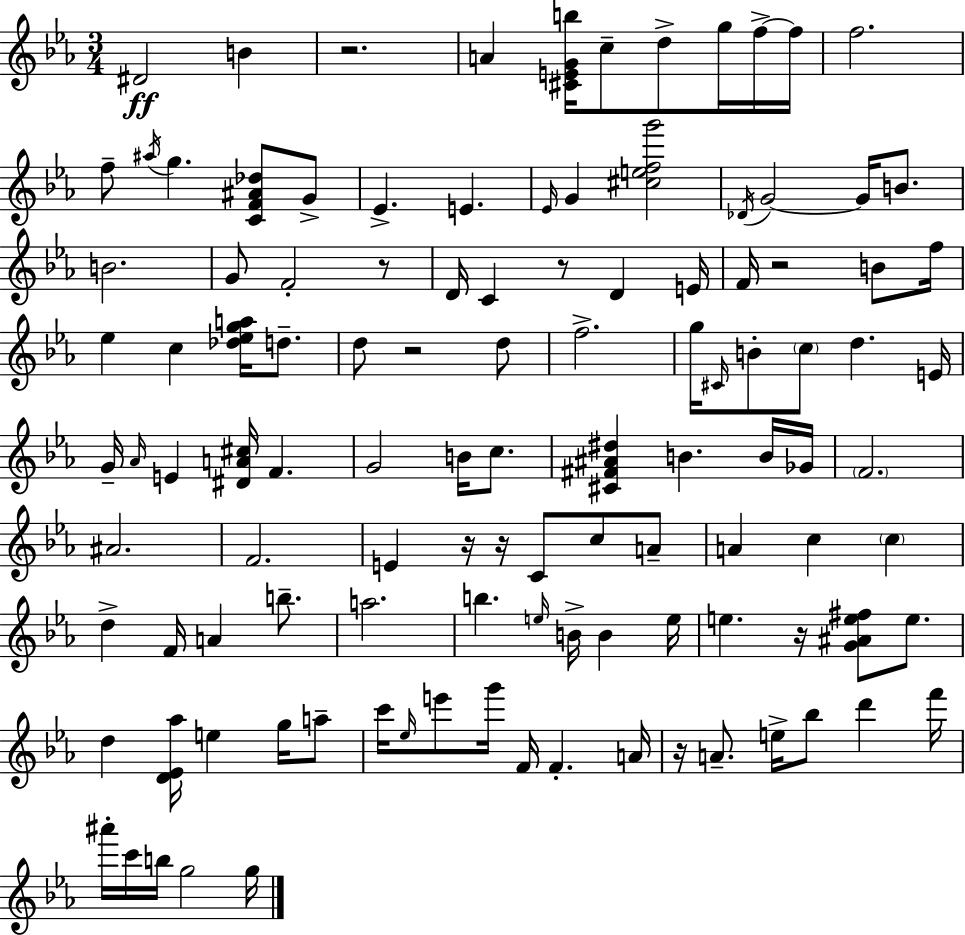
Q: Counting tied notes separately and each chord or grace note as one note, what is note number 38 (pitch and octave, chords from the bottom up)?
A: D5